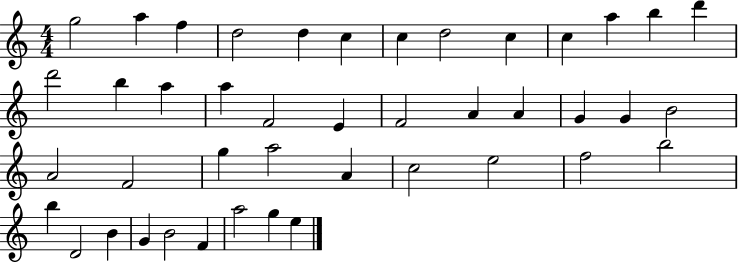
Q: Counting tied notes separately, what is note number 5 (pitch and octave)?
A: D5